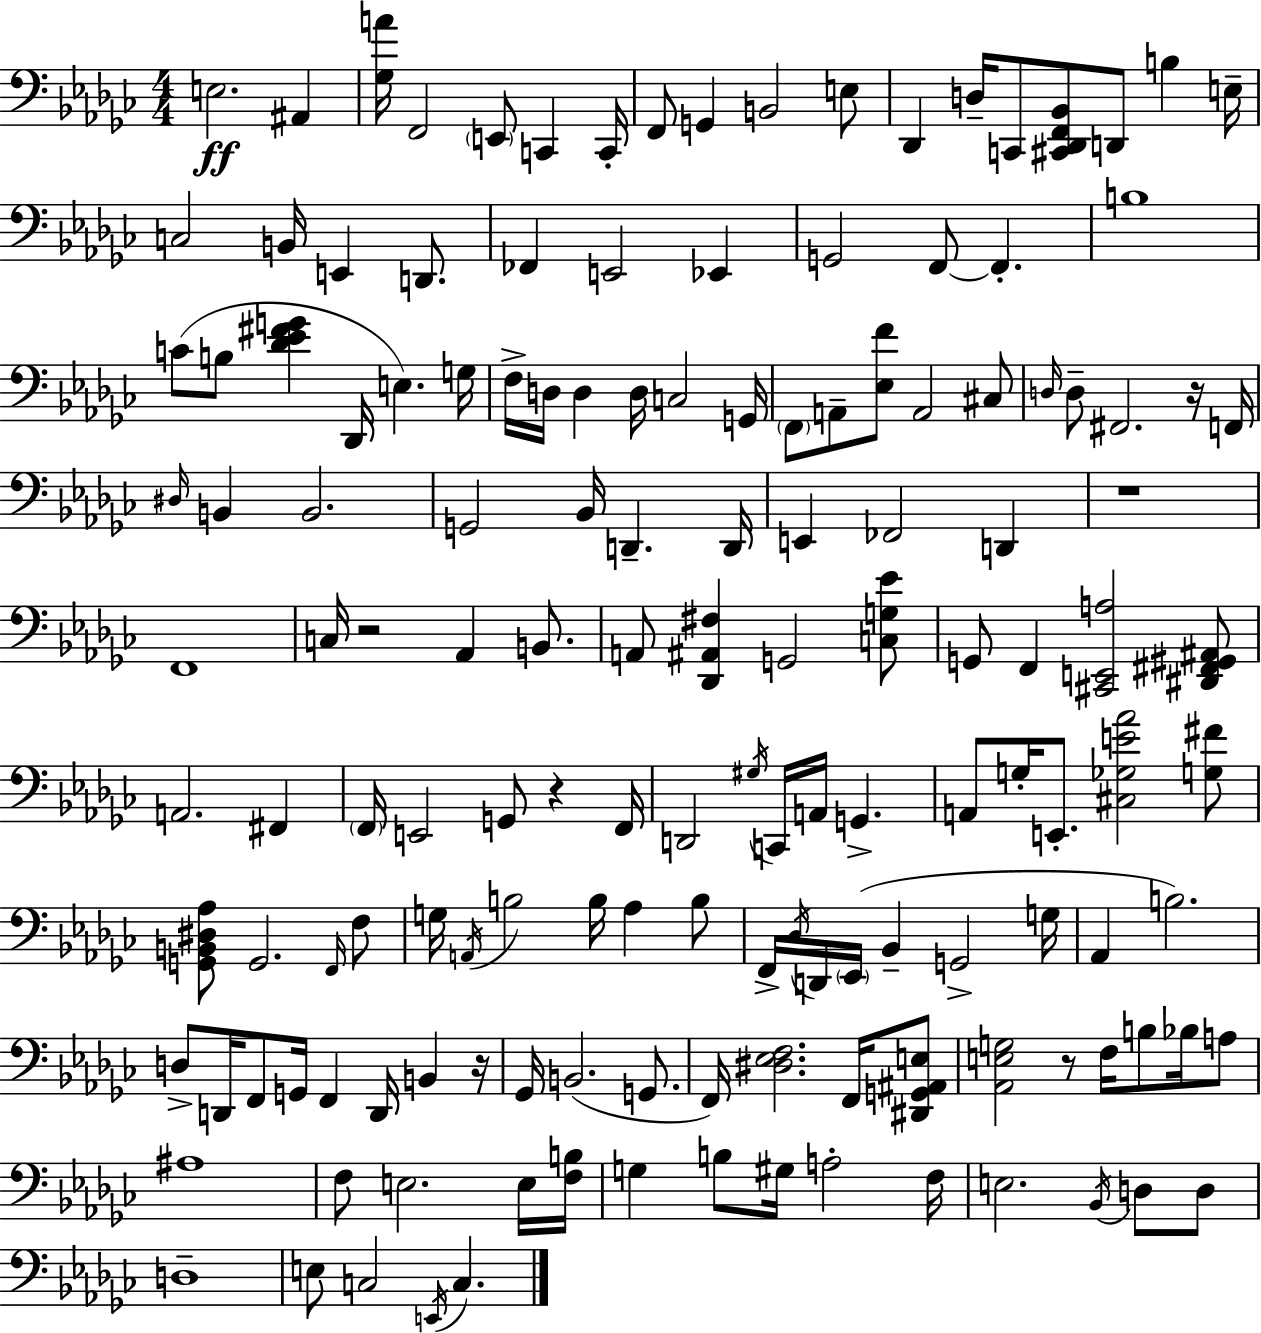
E3/h. A#2/q [Gb3,A4]/s F2/h E2/e C2/q C2/s F2/e G2/q B2/h E3/e Db2/q D3/s C2/e [C#2,Db2,F2,Bb2]/e D2/e B3/q E3/s C3/h B2/s E2/q D2/e. Fb2/q E2/h Eb2/q G2/h F2/e F2/q. B3/w C4/e B3/e [Db4,Eb4,F#4,G4]/q Db2/s E3/q. G3/s F3/s D3/s D3/q D3/s C3/h G2/s F2/e A2/e [Eb3,F4]/e A2/h C#3/e {D3/s} D3/e F#2/h. R/s F2/s {D#3/s} B2/q B2/h. G2/h Bb2/s D2/q. D2/s E2/q Fb2/h D2/q R/w F2/w C3/s R/h Ab2/q B2/e. A2/e [Db2,A#2,F#3]/q G2/h [C3,G3,Eb4]/e G2/e F2/q [C#2,E2,A3]/h [D#2,F#2,G#2,A#2]/e A2/h. F#2/q F2/s E2/h G2/e R/q F2/s D2/h {G#3/s} C2/s A2/s G2/q. A2/e G3/s E2/e. [C#3,Gb3,E4,Ab4]/h [G3,F#4]/e [G2,B2,D#3,Ab3]/e G2/h. {F2/s} F3/e G3/s {A2/s} B3/h B3/s Ab3/q B3/e F2/s {Db3/s} D2/s Eb2/s Bb2/q G2/h G3/s Ab2/q B3/h. D3/e D2/s F2/e G2/s F2/q D2/s B2/q R/s Gb2/s B2/h. G2/e. F2/s [D#3,Eb3,F3]/h. F2/s [D#2,G2,A#2,E3]/e [Ab2,E3,G3]/h R/e F3/s B3/e Bb3/s A3/e A#3/w F3/e E3/h. E3/s [F3,B3]/s G3/q B3/e G#3/s A3/h F3/s E3/h. {Bb2/s} D3/e D3/e D3/w E3/e C3/h {E2/s} C3/q.